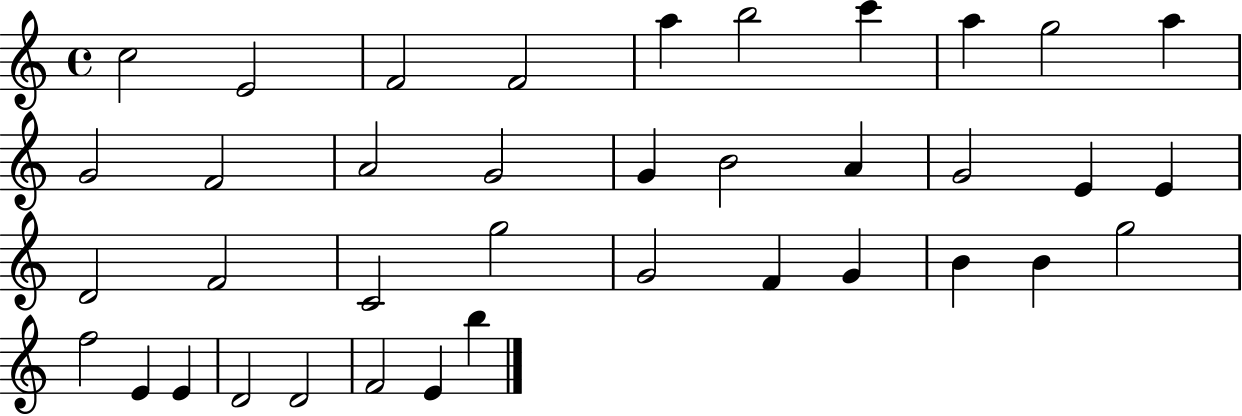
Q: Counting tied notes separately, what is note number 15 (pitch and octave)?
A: G4